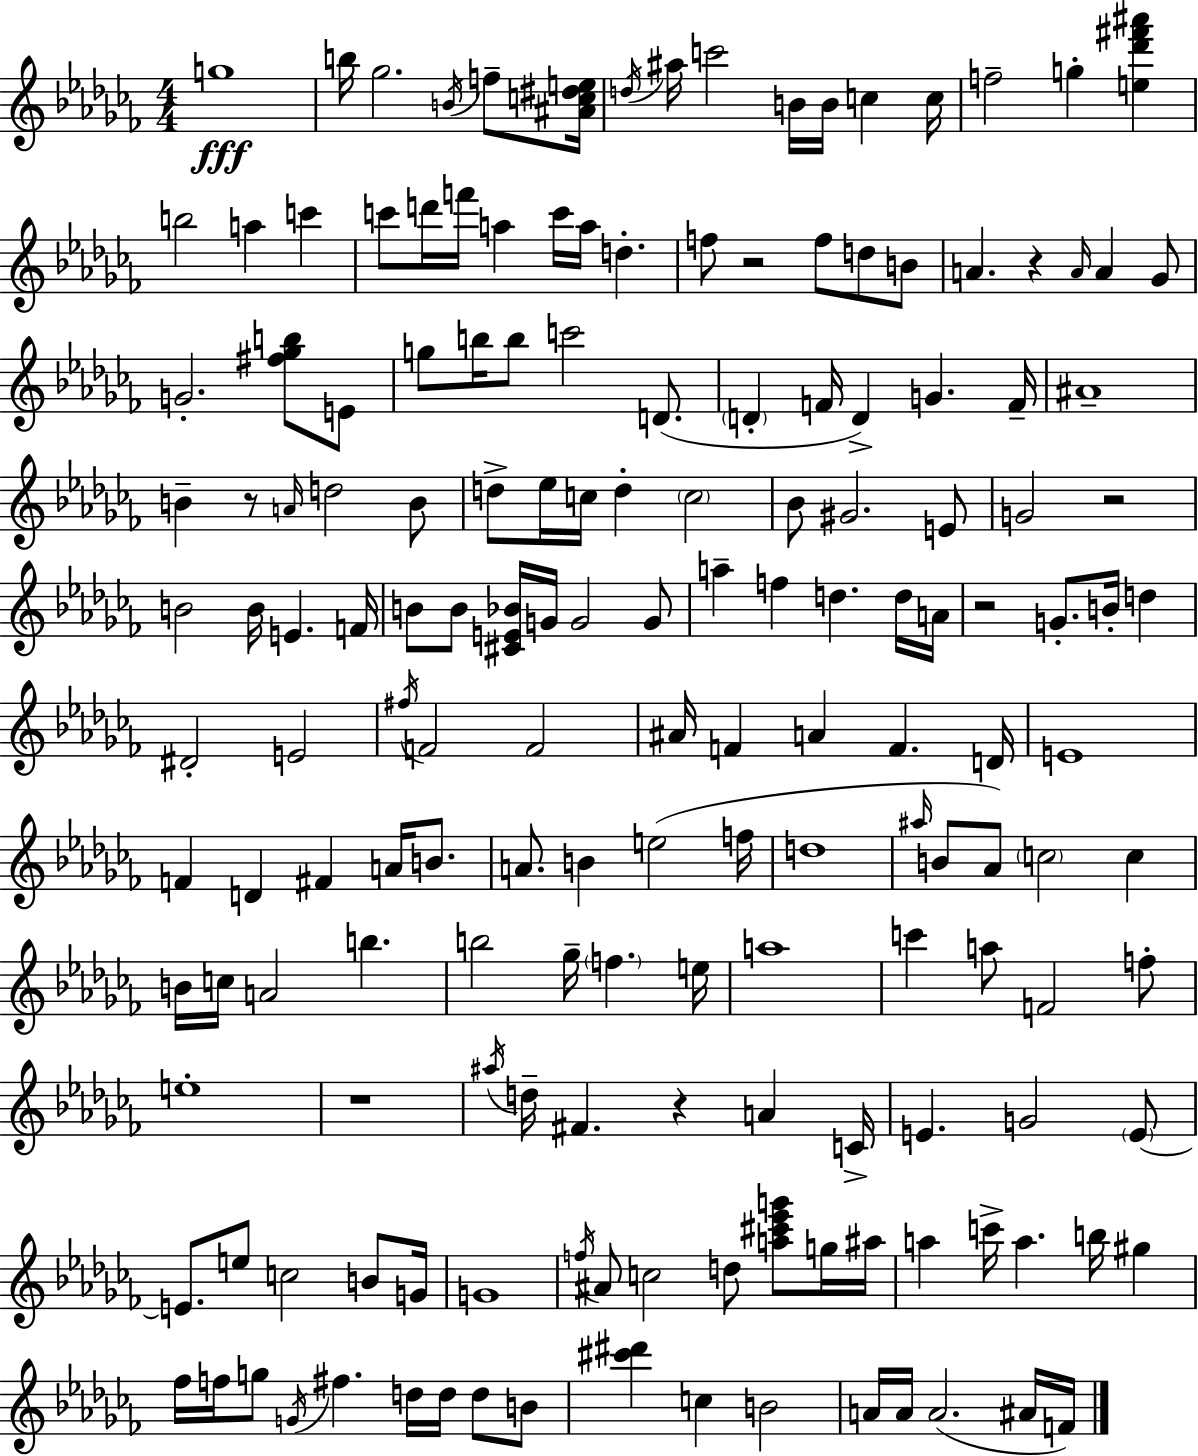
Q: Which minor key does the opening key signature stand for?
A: Ab minor